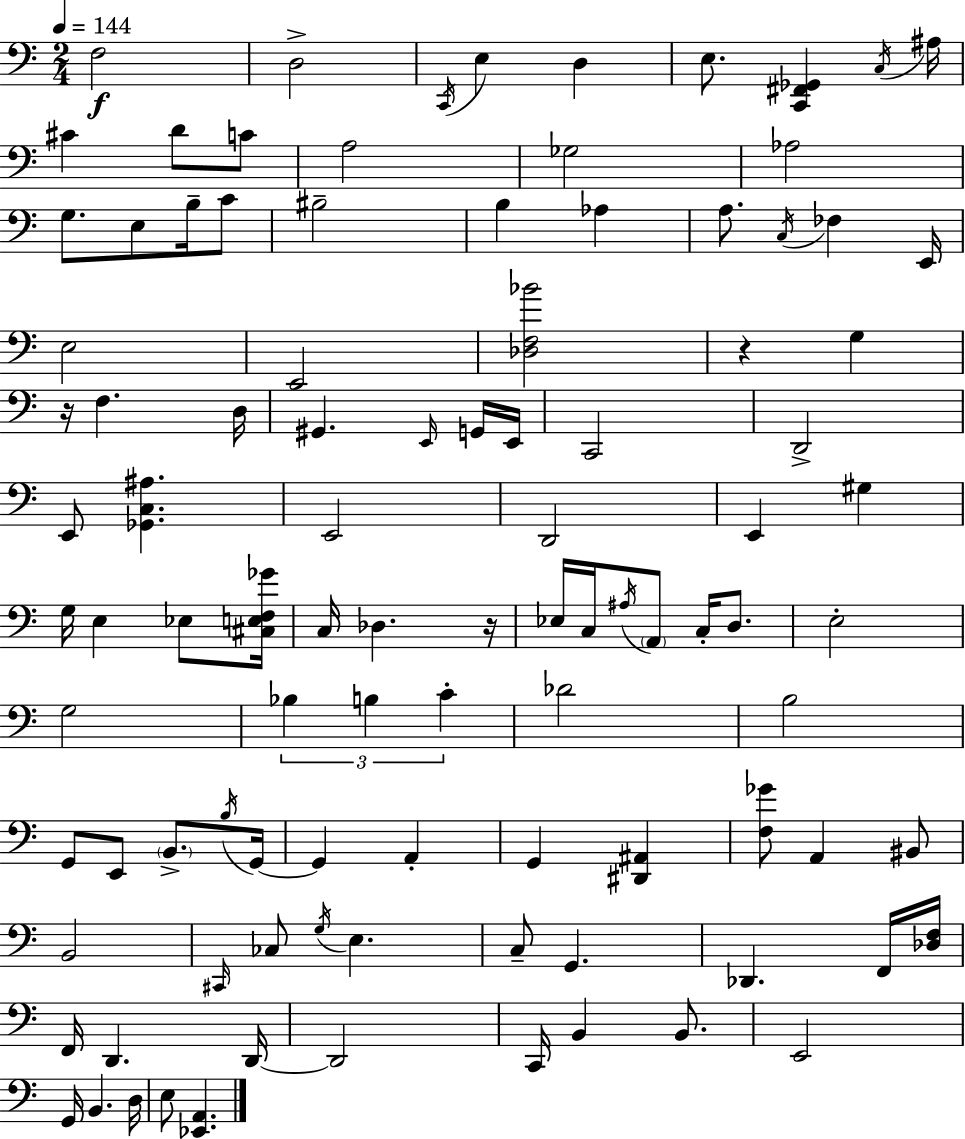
F3/h D3/h {C2/s} E3/q D3/q E3/e. [C2,F#2,Gb2]/q {C3/s} A#3/s C#4/q D4/e C4/e A3/h Gb3/h Ab3/h G3/e. E3/e B3/s C4/e B#3/h B3/q Ab3/q A3/e. {C3/s} Fb3/q E2/s E3/h E2/h [Db3,F3,Bb4]/h R/q G3/q R/s F3/q. D3/s G#2/q. {E2/s} G2/s E2/s C2/h D2/h E2/e [Gb2,C3,A#3]/q. E2/h D2/h E2/q G#3/q G3/s E3/q Eb3/e [C#3,E3,F3,Gb4]/s C3/s Db3/q. R/s Eb3/s C3/s {A#3/s} A2/e C3/s D3/e. E3/h G3/h 3(Bb3/q B3/q C4/q) Db4/h B3/h G2/e E2/e B2/e. {B3/s} G2/s G2/q A2/q G2/q [D#2,A#2]/q [F3,Gb4]/e A2/q B#2/e B2/h {C#2/s} Cb3/e {G3/s} E3/q. C3/e G2/q. Db2/q. F2/s [Db3,F3]/s F2/s D2/q. D2/s D2/h C2/s B2/q B2/e. E2/h G2/s B2/q. D3/s E3/e [Eb2,A2]/q.